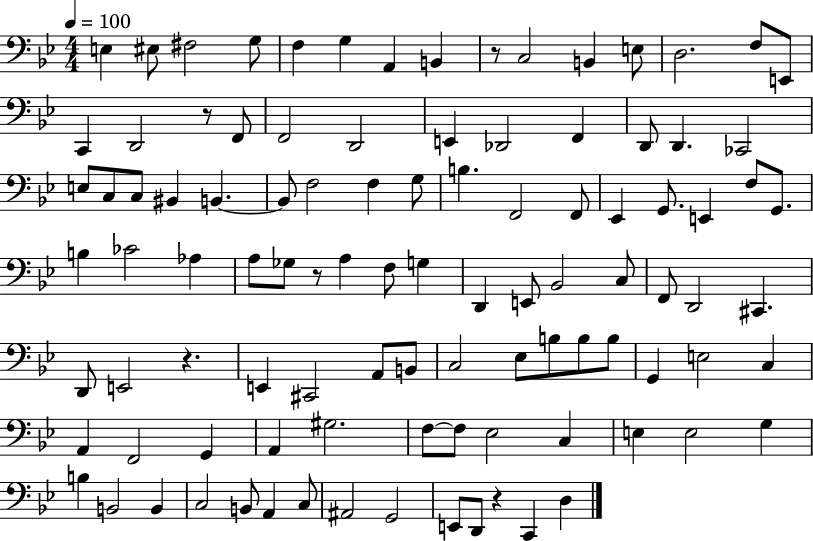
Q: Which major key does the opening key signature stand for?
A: Bb major